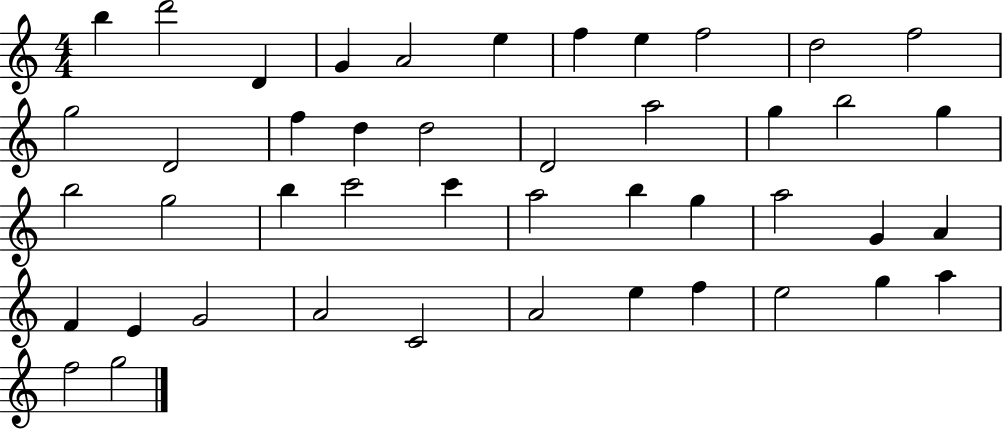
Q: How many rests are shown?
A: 0